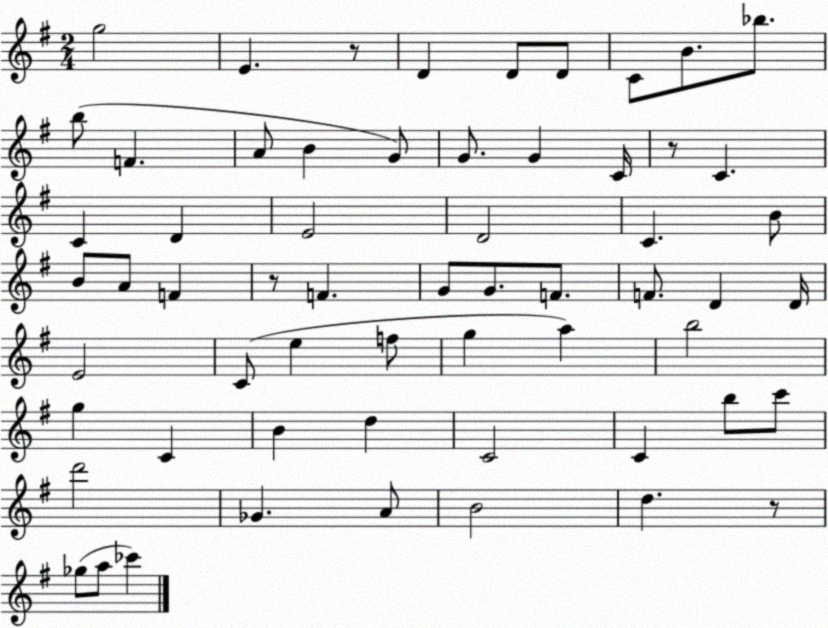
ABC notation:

X:1
T:
M:2/4
L:1/8
K:G
g4 | E3 z | D2 D D | C B3/2 _b3/2 |
(b =F3 | A B2 G) | G3/2 G2 C/2 | z C3 |
C2 D2 | E4 | D4 | C3 B |
B A =F2 | z =F3 | G G3/2 =F3/2 | =F3/2 D2 D/2 |
E4 | (C e2 =f | g2 a2) | b4 |
g2 C2 | B2 d2 | C4 | C2 b c' |
d'4 | _G3 A | B4 | d3 z |
(_g a _c'2) |]